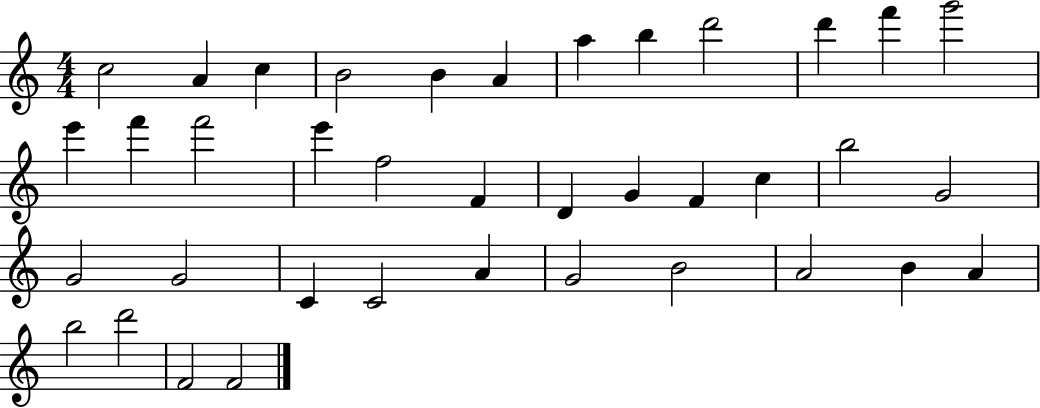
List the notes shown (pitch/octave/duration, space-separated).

C5/h A4/q C5/q B4/h B4/q A4/q A5/q B5/q D6/h D6/q F6/q G6/h E6/q F6/q F6/h E6/q F5/h F4/q D4/q G4/q F4/q C5/q B5/h G4/h G4/h G4/h C4/q C4/h A4/q G4/h B4/h A4/h B4/q A4/q B5/h D6/h F4/h F4/h